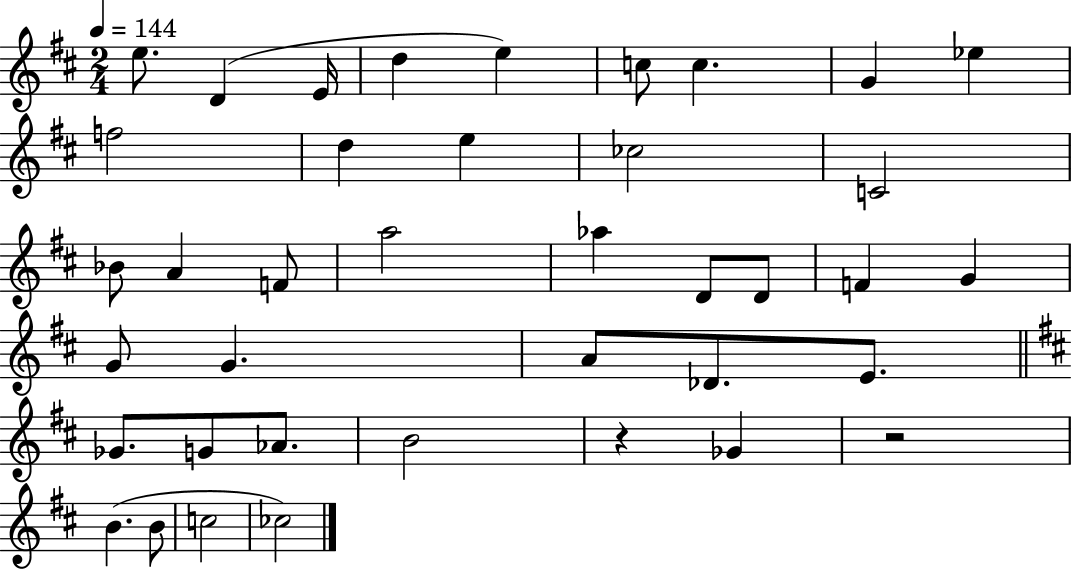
E5/e. D4/q E4/s D5/q E5/q C5/e C5/q. G4/q Eb5/q F5/h D5/q E5/q Cb5/h C4/h Bb4/e A4/q F4/e A5/h Ab5/q D4/e D4/e F4/q G4/q G4/e G4/q. A4/e Db4/e. E4/e. Gb4/e. G4/e Ab4/e. B4/h R/q Gb4/q R/h B4/q. B4/e C5/h Cb5/h